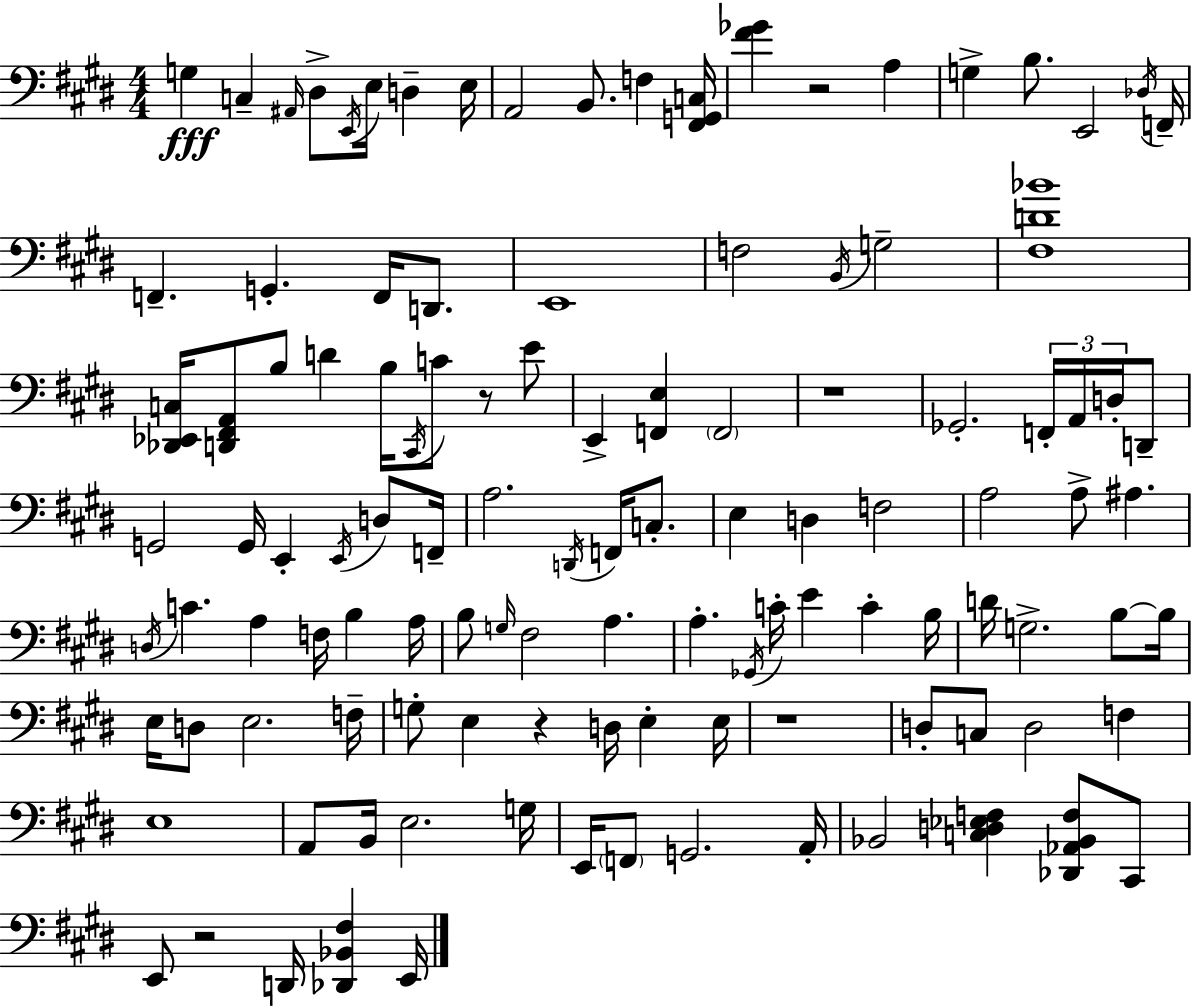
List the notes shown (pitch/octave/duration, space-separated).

G3/q C3/q {A#2/s} D#3/e {E2/s} E3/s D3/q E3/s A2/h B2/e. F3/q [F#2,G2,C3]/s [F#4,Gb4]/q R/h A3/q G3/q B3/e. E2/h {Db3/s} F2/s F2/q. G2/q. F2/s D2/e. E2/w F3/h {B2/s} G3/h [F#3,D4,Bb4]/w [Db2,Eb2,C3]/s [D2,F#2,A2]/e B3/e D4/q B3/s {C#2/s} C4/e R/e E4/e E2/q [F2,E3]/q F2/h R/w Gb2/h. 3(F2/s A2/s D3/s) D2/e G2/h G2/s E2/q {E2/s} D3/e F2/s A3/h. {D2/s} F2/s C3/e. E3/q D3/q F3/h A3/h A3/e A#3/q. {D3/s} C4/q. A3/q F3/s B3/q A3/s B3/e {G3/s} F#3/h A3/q. A3/q. {Gb2/s} C4/s E4/q C4/q B3/s D4/s G3/h. B3/e B3/s E3/s D3/e E3/h. F3/s G3/e E3/q R/q D3/s E3/q E3/s R/w D3/e C3/e D3/h F3/q E3/w A2/e B2/s E3/h. G3/s E2/s F2/e G2/h. A2/s Bb2/h [C3,D3,Eb3,F3]/q [Db2,Ab2,Bb2,F3]/e C#2/e E2/e R/h D2/s [Db2,Bb2,F#3]/q E2/s